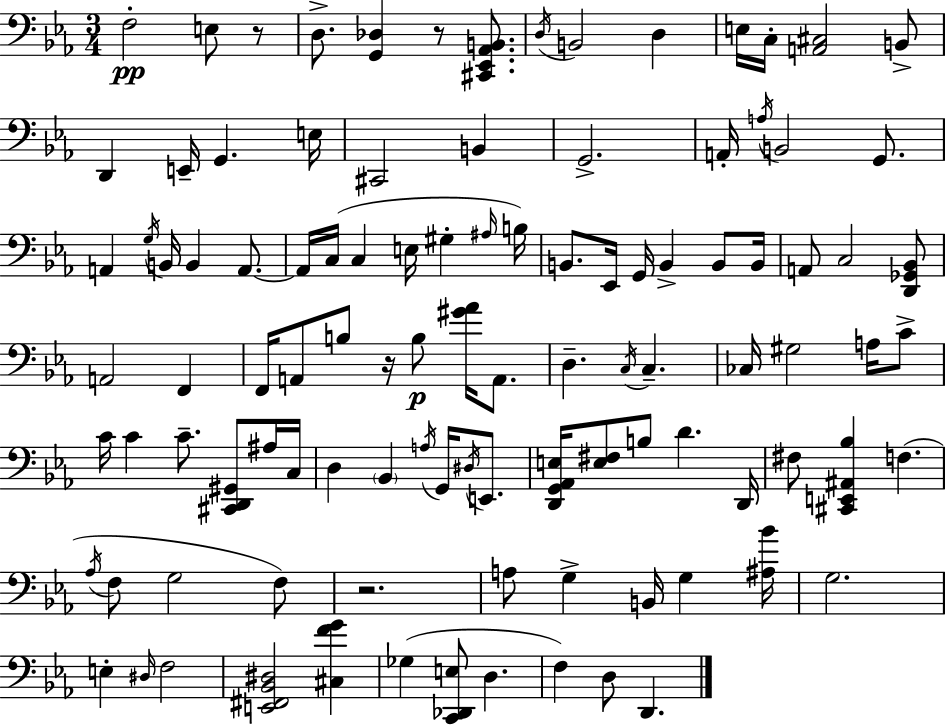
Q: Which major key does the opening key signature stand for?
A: Eb major